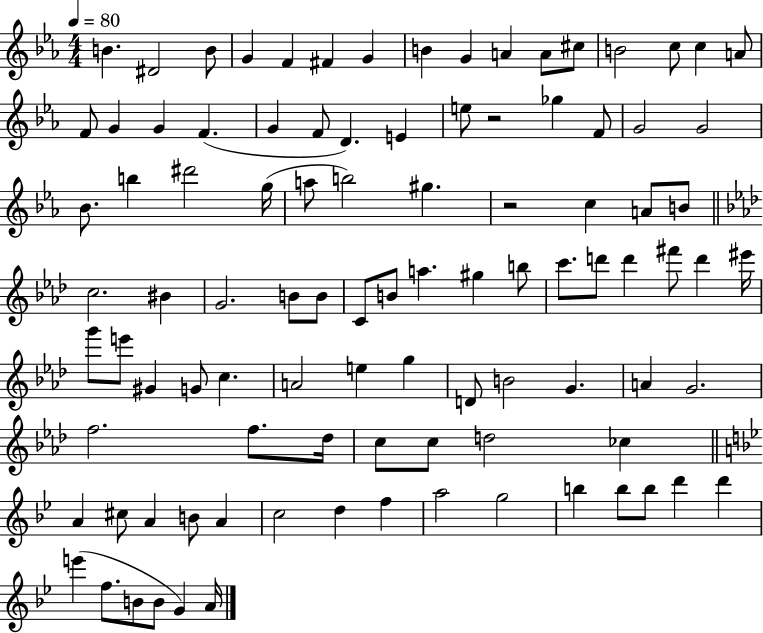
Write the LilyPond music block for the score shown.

{
  \clef treble
  \numericTimeSignature
  \time 4/4
  \key ees \major
  \tempo 4 = 80
  b'4. dis'2 b'8 | g'4 f'4 fis'4 g'4 | b'4 g'4 a'4 a'8 cis''8 | b'2 c''8 c''4 a'8 | \break f'8 g'4 g'4 f'4.( | g'4 f'8 d'4.) e'4 | e''8 r2 ges''4 f'8 | g'2 g'2 | \break bes'8. b''4 dis'''2 g''16( | a''8 b''2) gis''4. | r2 c''4 a'8 b'8 | \bar "||" \break \key aes \major c''2. bis'4 | g'2. b'8 b'8 | c'8 b'8 a''4. gis''4 b''8 | c'''8. d'''8 d'''4 fis'''8 d'''4 eis'''16 | \break g'''8 e'''8 gis'4 g'8 c''4. | a'2 e''4 g''4 | d'8 b'2 g'4. | a'4 g'2. | \break f''2. f''8. des''16 | c''8 c''8 d''2 ces''4 | \bar "||" \break \key bes \major a'4 cis''8 a'4 b'8 a'4 | c''2 d''4 f''4 | a''2 g''2 | b''4 b''8 b''8 d'''4 d'''4 | \break e'''4( f''8. b'8 b'8 g'4) a'16 | \bar "|."
}